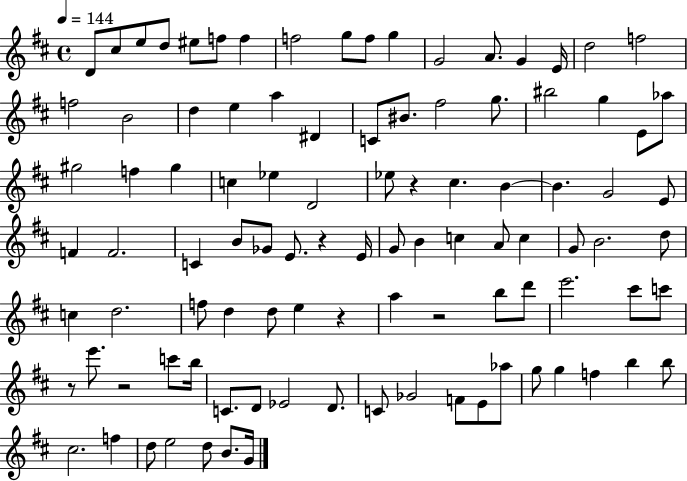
X:1
T:
M:C
L:1/8
Q:1/4=144
K:D
D c e d ^e =f =f2 | =f4 g =f g2 | G4 A3/2 G2 E/2 | d4 =f4 |
=f4 B4 | d2 e2 a2 ^D2 | =C ^B3/2 f4 g3/2 | ^b4 g2 E _a |
^g4 =f2 ^g2 | =c2 _e2 D4 | _e z2 c3 B2- | B3 G4 E |
=F2 =F6 | =C2 B _G E3/2 z2 E/2 | G B2 =c2 A =c2 | G B6 d |
=c2 d6 | =f d2 d e2 z2 | a2 z4 b d' | e'6 c' =c' |
z e'3/2 z4 =c' b/2 | =C3/2 D _E4 D3/2 | =C _G4 =F E _a | g g2 =f2 b2 b |
c6 =f2 | d e4 d B3/2 G/2 |]